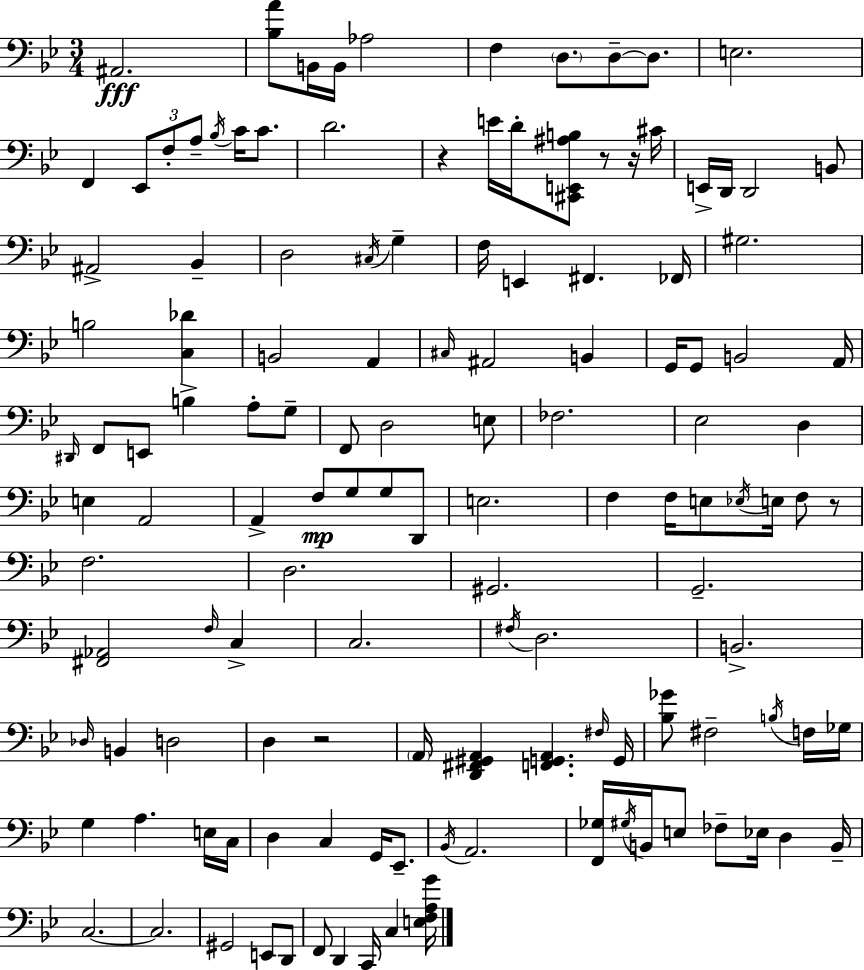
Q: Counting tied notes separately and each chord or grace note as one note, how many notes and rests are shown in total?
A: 131